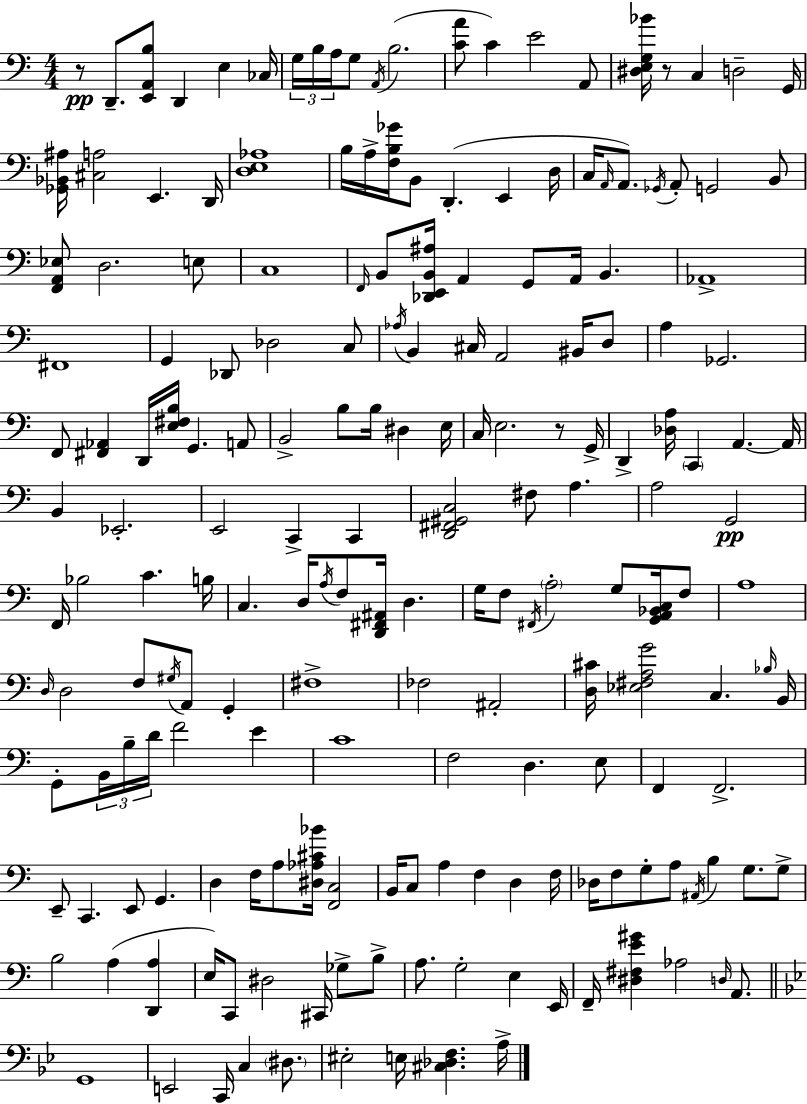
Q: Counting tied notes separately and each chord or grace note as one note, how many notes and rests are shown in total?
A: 189